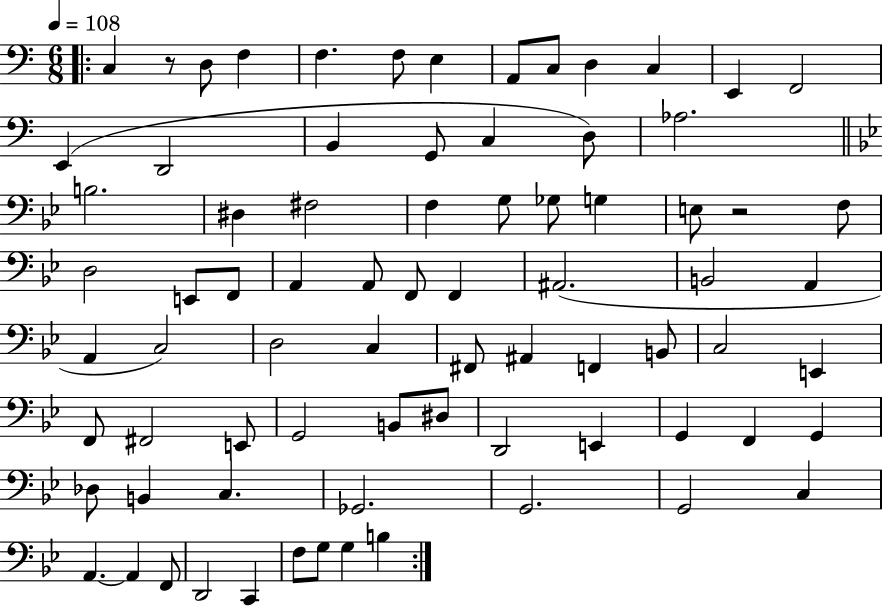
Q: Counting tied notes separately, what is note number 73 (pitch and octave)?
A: G3